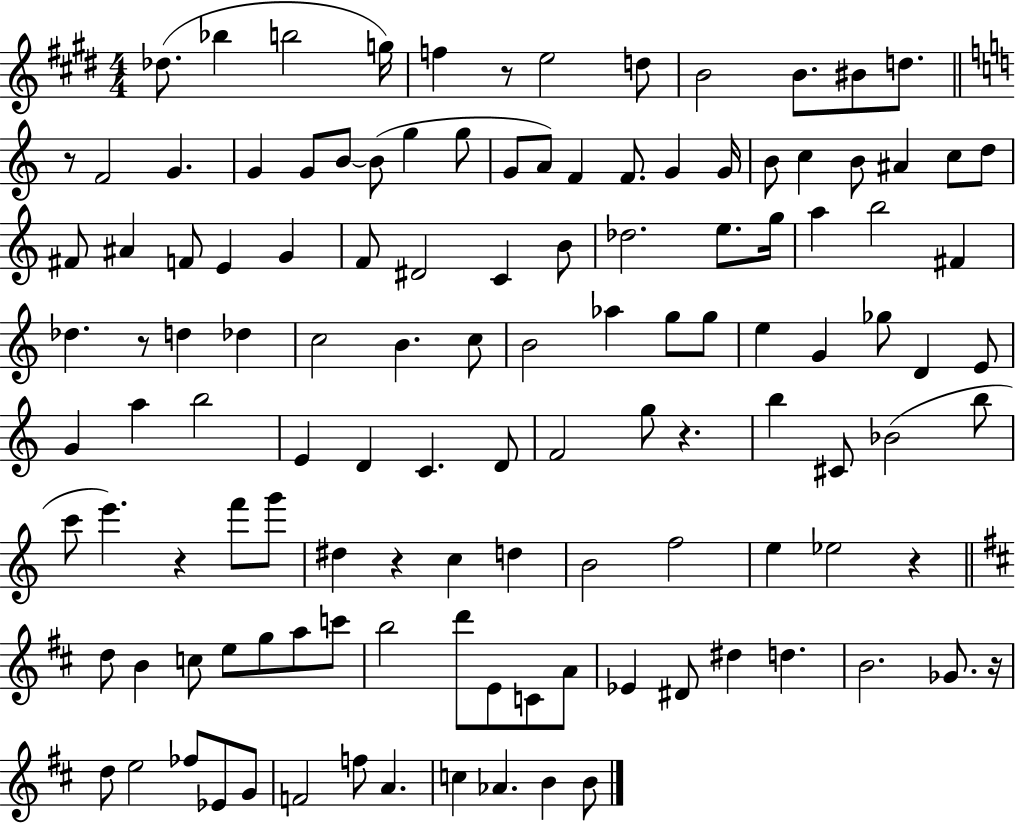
Db5/e. Bb5/q B5/h G5/s F5/q R/e E5/h D5/e B4/h B4/e. B#4/e D5/e. R/e F4/h G4/q. G4/q G4/e B4/e B4/e G5/q G5/e G4/e A4/e F4/q F4/e. G4/q G4/s B4/e C5/q B4/e A#4/q C5/e D5/e F#4/e A#4/q F4/e E4/q G4/q F4/e D#4/h C4/q B4/e Db5/h. E5/e. G5/s A5/q B5/h F#4/q Db5/q. R/e D5/q Db5/q C5/h B4/q. C5/e B4/h Ab5/q G5/e G5/e E5/q G4/q Gb5/e D4/q E4/e G4/q A5/q B5/h E4/q D4/q C4/q. D4/e F4/h G5/e R/q. B5/q C#4/e Bb4/h B5/e C6/e E6/q. R/q F6/e G6/e D#5/q R/q C5/q D5/q B4/h F5/h E5/q Eb5/h R/q D5/e B4/q C5/e E5/e G5/e A5/e C6/e B5/h D6/e E4/e C4/e A4/e Eb4/q D#4/e D#5/q D5/q. B4/h. Gb4/e. R/s D5/e E5/h Fb5/e Eb4/e G4/e F4/h F5/e A4/q. C5/q Ab4/q. B4/q B4/e